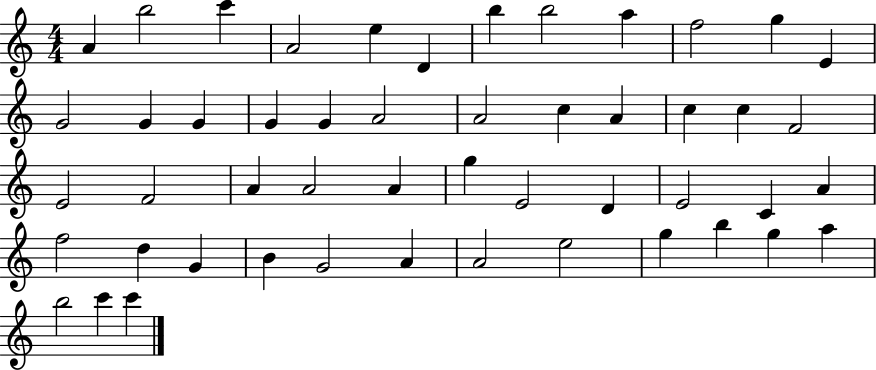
A4/q B5/h C6/q A4/h E5/q D4/q B5/q B5/h A5/q F5/h G5/q E4/q G4/h G4/q G4/q G4/q G4/q A4/h A4/h C5/q A4/q C5/q C5/q F4/h E4/h F4/h A4/q A4/h A4/q G5/q E4/h D4/q E4/h C4/q A4/q F5/h D5/q G4/q B4/q G4/h A4/q A4/h E5/h G5/q B5/q G5/q A5/q B5/h C6/q C6/q